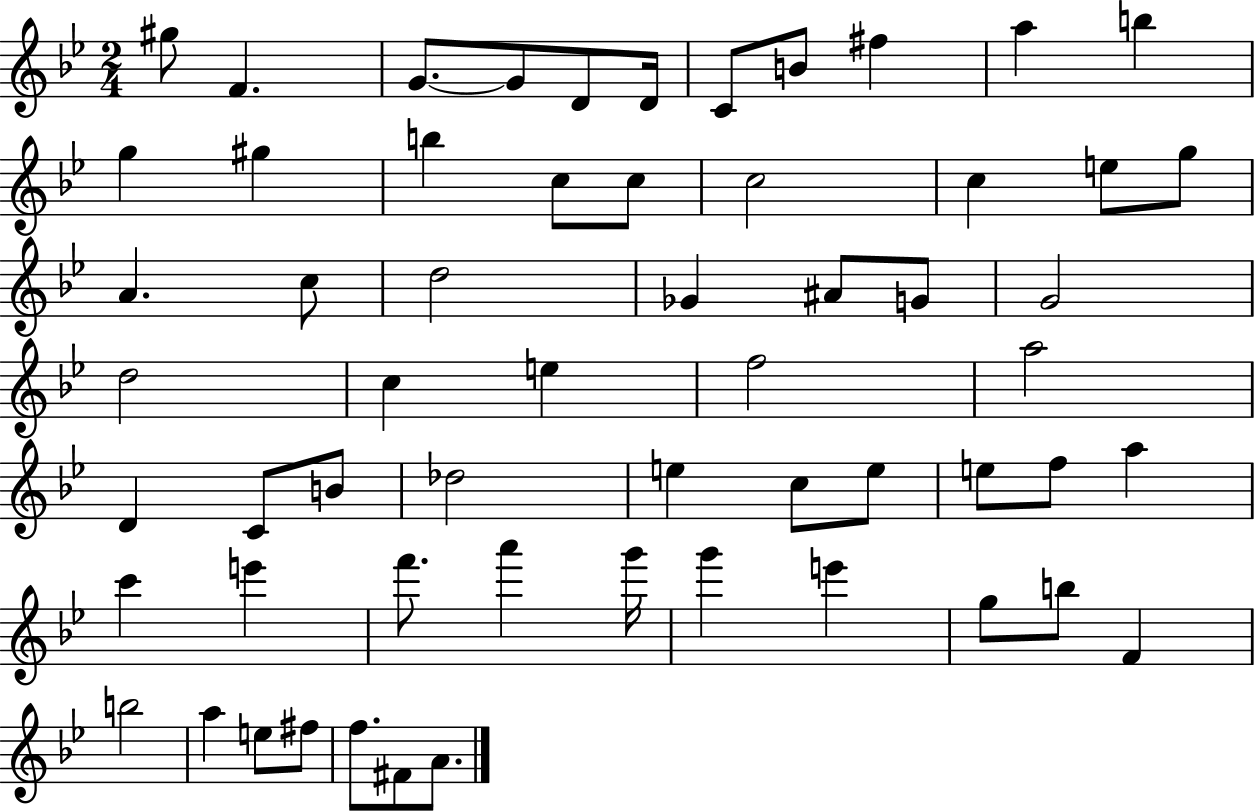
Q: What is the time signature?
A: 2/4